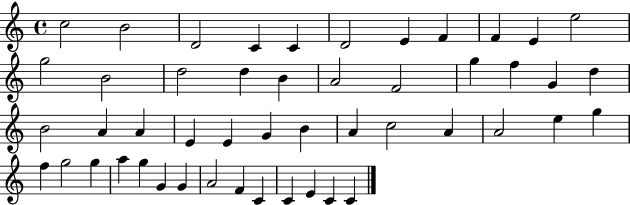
{
  \clef treble
  \time 4/4
  \defaultTimeSignature
  \key c \major
  c''2 b'2 | d'2 c'4 c'4 | d'2 e'4 f'4 | f'4 e'4 e''2 | \break g''2 b'2 | d''2 d''4 b'4 | a'2 f'2 | g''4 f''4 g'4 d''4 | \break b'2 a'4 a'4 | e'4 e'4 g'4 b'4 | a'4 c''2 a'4 | a'2 e''4 g''4 | \break f''4 g''2 g''4 | a''4 g''4 g'4 g'4 | a'2 f'4 c'4 | c'4 e'4 c'4 c'4 | \break \bar "|."
}